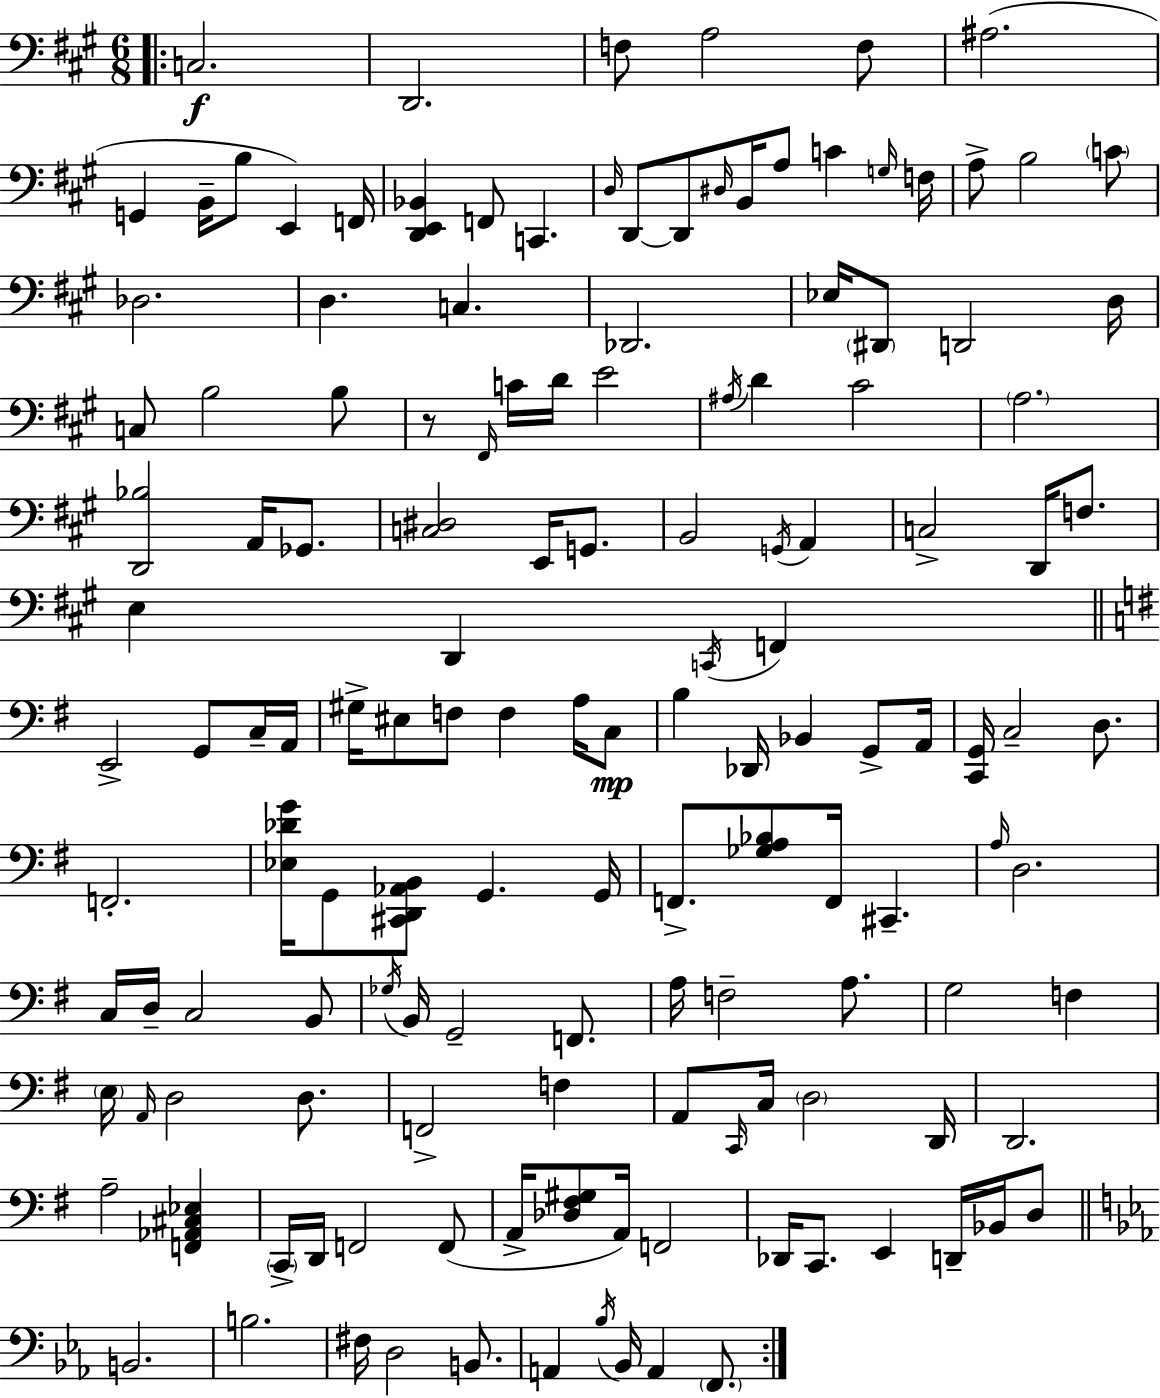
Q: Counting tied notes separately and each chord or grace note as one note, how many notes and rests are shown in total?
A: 143